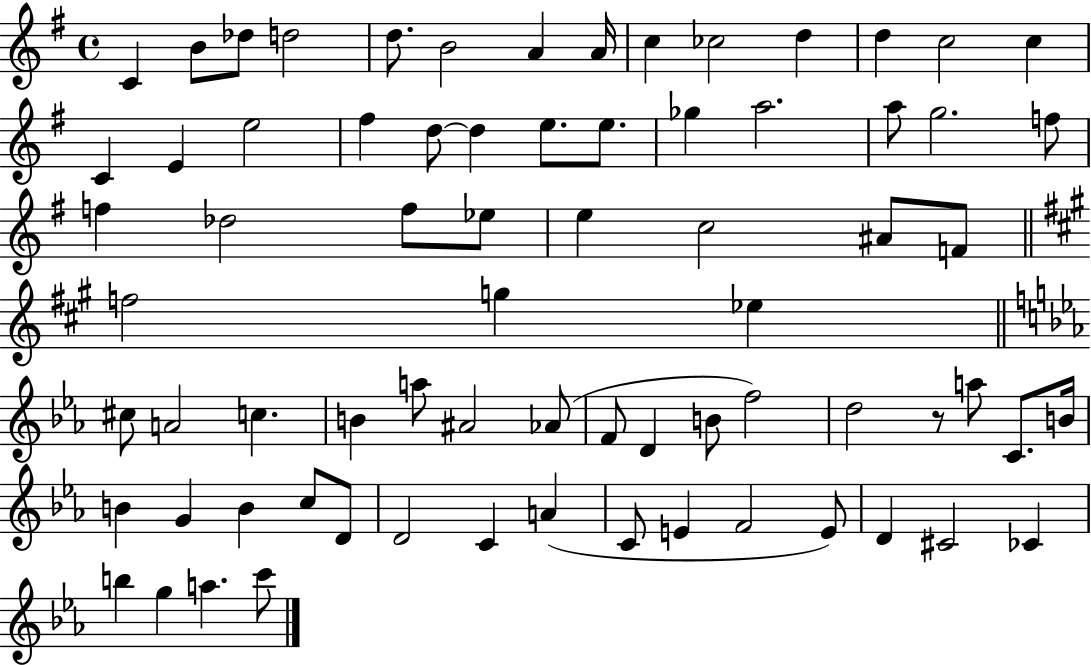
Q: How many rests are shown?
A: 1